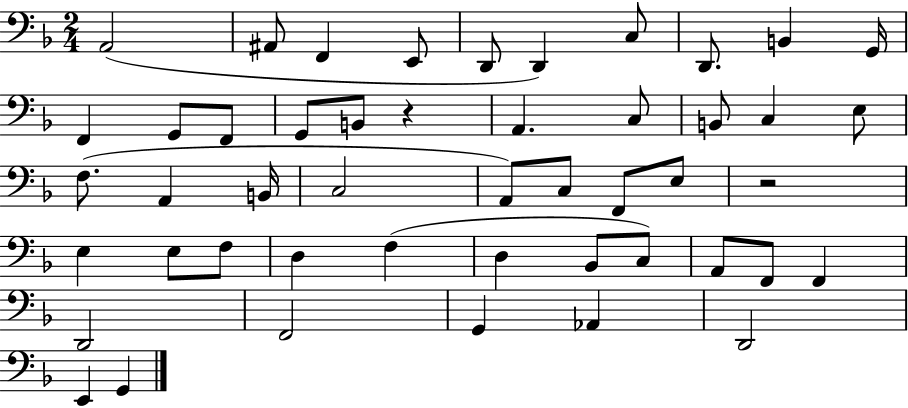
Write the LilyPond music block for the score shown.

{
  \clef bass
  \numericTimeSignature
  \time 2/4
  \key f \major
  a,2( | ais,8 f,4 e,8 | d,8 d,4) c8 | d,8. b,4 g,16 | \break f,4 g,8 f,8 | g,8 b,8 r4 | a,4. c8 | b,8 c4 e8 | \break f8.( a,4 b,16 | c2 | a,8) c8 f,8 e8 | r2 | \break e4 e8 f8 | d4 f4( | d4 bes,8 c8) | a,8 f,8 f,4 | \break d,2 | f,2 | g,4 aes,4 | d,2 | \break e,4 g,4 | \bar "|."
}